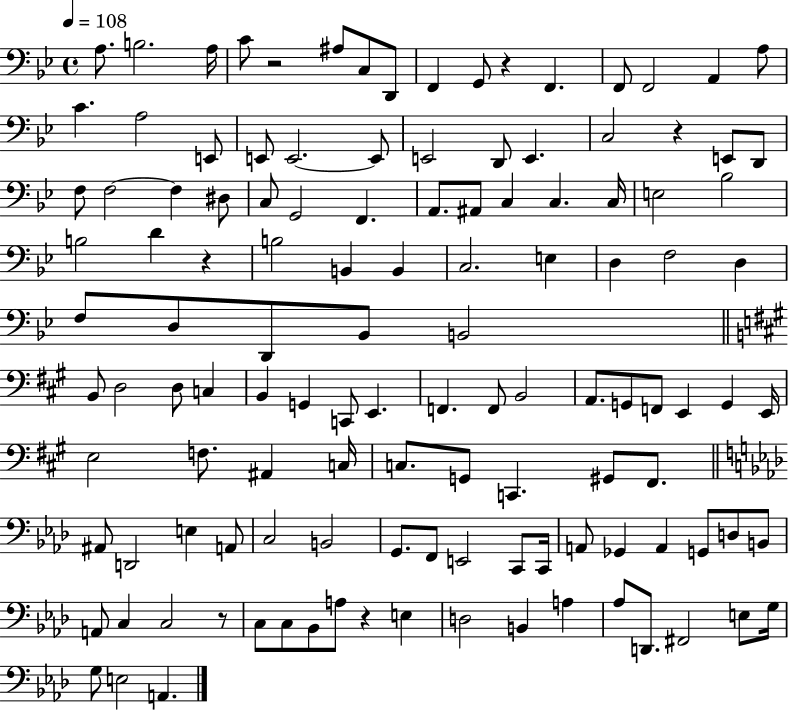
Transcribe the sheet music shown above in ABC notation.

X:1
T:
M:C
L:1/8
Q:1/4=108
K:Bb clef=bass
A,3/2 =B,6 A,/2 | C z4 ^A, C, D,, | F,,2 G,, z2 F,,3 | F,, F,,4 A,,2 A, |
C3 A,4 =E,, | =E,, =E,,6- =E,, | =E,,4 D,, =E,,3 | C,4 z2 =E,, D,, |
F, F,4- F,2 ^D, | C, G,,4 F,,3 | A,,3/2 ^A,, C,2 C,3 C,/2 | =E,4 B,4 |
=B,4 D2 z2 | =B,4 =B,,2 =B,,2 | C,6 =E,2 | D,2 F,4 D,2 |
F, D, D,, B,, =B,,4 ||
K:A clef=bass
B,, D,4 D, =C,2 | B,,2 =G,,2 =C,, E,,3 | =F,,3 =F,, B,,4 | A,,3/2 =G,, =F,, E,,2 =G,,2 E,,/2 |
E,4 =F,3/2 ^A,,2 =C,/2 | =C,3/2 =G,, =C,,3 ^G,, F,,3/2 ||
K:Ab clef=bass
^A,, =D,,4 =E,2 =A,, | C,4 =B,,4 | G,,3/2 F,, =E,,4 C,, C,,/2 | =A,, _G,,2 =A,,2 =G,, =D, =B,, |
=A,, C,2 C,4 z | C, C, B,, =A, z2 =E,2 | =D,4 =B,,2 =A,2 | A, =D,,3/2 ^F,,4 =E, G,/2 |
G, =E,4 =A,,3 |]